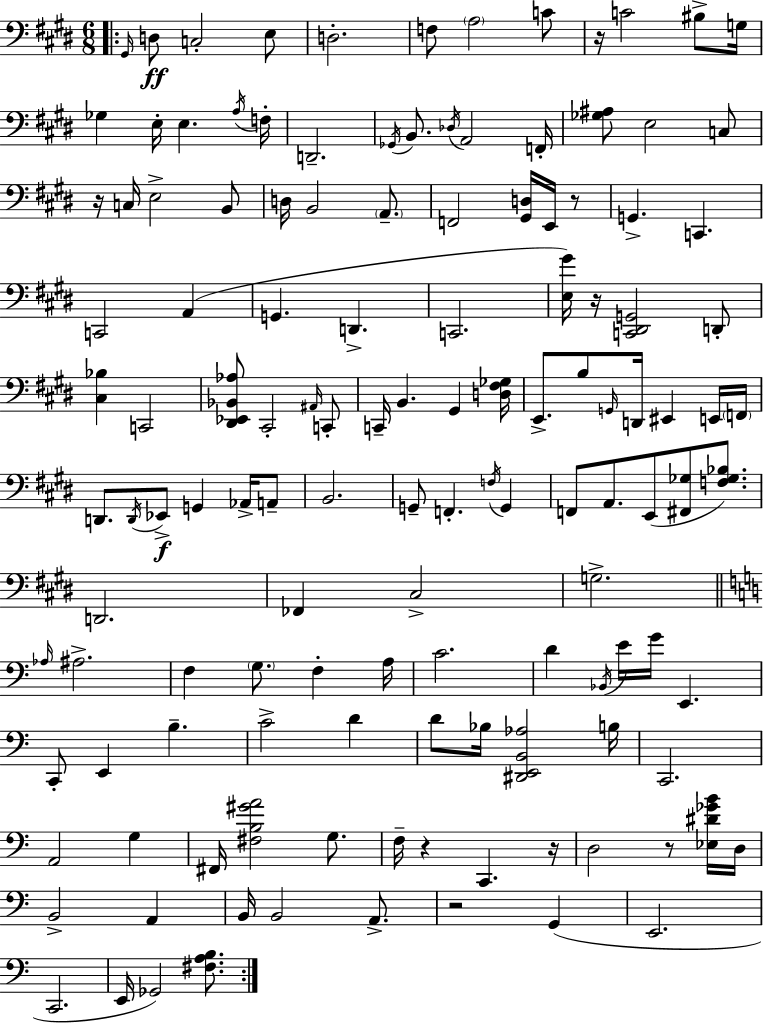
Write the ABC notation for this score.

X:1
T:
M:6/8
L:1/8
K:E clef=bass
|: {G,,/2} !ff!=D, .=C,4 E, | .=D,6 | =F, A,4 =C | z/2 =C4 !accent!^B, =G,/2 |
_G,2 .E,/2 E,3 {/A,/2} .=F,/2 | !tenuto!=D,,6 | {/_G,,/2} B,,3/2 {/_D,/2} A,,4 .=F,,/2 | [_G,^A,] E,4 =C, |
z/2 =C,/2 !accent!E,4 B,, | =D,/2 B,,4 !tenuto!A,,3/2 | =F,,4 [G,,=D,]/2 E,,/2 z | !accent!=G,,3 =C,,3 |
=C,,4 (A,,2 | =G,,3 !accent!=D,,3 | =C,,6 | [E,G]/2) z/2 [=C,,D,,=G,,]4 .=D,, |
[C,_B,]2 =C,,4 | [D,,_E,,_B,,_A,] .C,,4 {^A,,/2} .=C,, | !tenuto!=C,,/2 B,,3 G,,2 [=D,F,_G,]/2 | !accent!E,,3/2 B, {=G,,/2} =D,,/2 ^E,,2 =E,,/2 =F,,/2 |
=D,,3/2 {/=D,,/2} !f!!accent!_E,, =G,,2 !accent!_A,,/2 !tenuto!=A,, | B,,6 | !tenuto!=G,, .=F,,3 {/=F,/2} =G,,2 | =F,, A,,3/2 (E,, [^F,,_G,] [=F,_G,_B,]3/2) |
=D,,6 | _F,,2 !accent!C,4 | !accent!=G,6 ||
K:C clef=bass
{_A,/2} !accent!^A,6 | F,2 G,3/2 .F,2 A,/2 | C6 | D2 {/_B,,/2} E/2 G/2 E,,3 |
.C,, E,,2 !tenuto!B,3 | !accent!C4 D2 | D _B,/2 [^D,,E,,=B,,_A,]4 =B,/2 | C,,6 |
A,,4 G,2 | ^F,,/2 [^F,B,^GA]4 =G,3/2 | !tenuto!F,/2 z2 C,,3 z/2 | D,4 z [_E,^D_GB]/2 =D,/2 |
!accent!B,,4 A,,2 | B,,/2 B,,4 !accent!A,,3/2 | z4 (G,,2 | E,,6 |
C,,6 | E,,/2 _G,,4) [^F,A,B,]3/2 :|